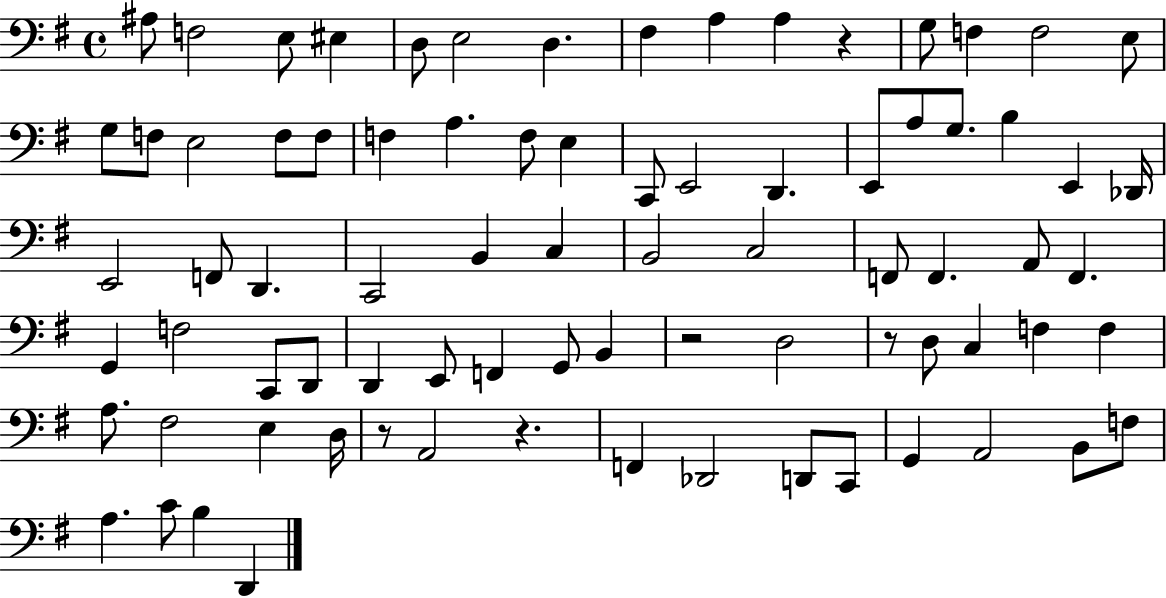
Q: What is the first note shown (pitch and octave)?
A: A#3